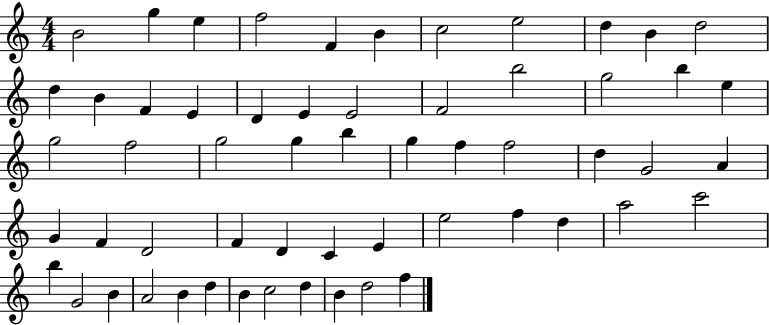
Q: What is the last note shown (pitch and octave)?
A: F5